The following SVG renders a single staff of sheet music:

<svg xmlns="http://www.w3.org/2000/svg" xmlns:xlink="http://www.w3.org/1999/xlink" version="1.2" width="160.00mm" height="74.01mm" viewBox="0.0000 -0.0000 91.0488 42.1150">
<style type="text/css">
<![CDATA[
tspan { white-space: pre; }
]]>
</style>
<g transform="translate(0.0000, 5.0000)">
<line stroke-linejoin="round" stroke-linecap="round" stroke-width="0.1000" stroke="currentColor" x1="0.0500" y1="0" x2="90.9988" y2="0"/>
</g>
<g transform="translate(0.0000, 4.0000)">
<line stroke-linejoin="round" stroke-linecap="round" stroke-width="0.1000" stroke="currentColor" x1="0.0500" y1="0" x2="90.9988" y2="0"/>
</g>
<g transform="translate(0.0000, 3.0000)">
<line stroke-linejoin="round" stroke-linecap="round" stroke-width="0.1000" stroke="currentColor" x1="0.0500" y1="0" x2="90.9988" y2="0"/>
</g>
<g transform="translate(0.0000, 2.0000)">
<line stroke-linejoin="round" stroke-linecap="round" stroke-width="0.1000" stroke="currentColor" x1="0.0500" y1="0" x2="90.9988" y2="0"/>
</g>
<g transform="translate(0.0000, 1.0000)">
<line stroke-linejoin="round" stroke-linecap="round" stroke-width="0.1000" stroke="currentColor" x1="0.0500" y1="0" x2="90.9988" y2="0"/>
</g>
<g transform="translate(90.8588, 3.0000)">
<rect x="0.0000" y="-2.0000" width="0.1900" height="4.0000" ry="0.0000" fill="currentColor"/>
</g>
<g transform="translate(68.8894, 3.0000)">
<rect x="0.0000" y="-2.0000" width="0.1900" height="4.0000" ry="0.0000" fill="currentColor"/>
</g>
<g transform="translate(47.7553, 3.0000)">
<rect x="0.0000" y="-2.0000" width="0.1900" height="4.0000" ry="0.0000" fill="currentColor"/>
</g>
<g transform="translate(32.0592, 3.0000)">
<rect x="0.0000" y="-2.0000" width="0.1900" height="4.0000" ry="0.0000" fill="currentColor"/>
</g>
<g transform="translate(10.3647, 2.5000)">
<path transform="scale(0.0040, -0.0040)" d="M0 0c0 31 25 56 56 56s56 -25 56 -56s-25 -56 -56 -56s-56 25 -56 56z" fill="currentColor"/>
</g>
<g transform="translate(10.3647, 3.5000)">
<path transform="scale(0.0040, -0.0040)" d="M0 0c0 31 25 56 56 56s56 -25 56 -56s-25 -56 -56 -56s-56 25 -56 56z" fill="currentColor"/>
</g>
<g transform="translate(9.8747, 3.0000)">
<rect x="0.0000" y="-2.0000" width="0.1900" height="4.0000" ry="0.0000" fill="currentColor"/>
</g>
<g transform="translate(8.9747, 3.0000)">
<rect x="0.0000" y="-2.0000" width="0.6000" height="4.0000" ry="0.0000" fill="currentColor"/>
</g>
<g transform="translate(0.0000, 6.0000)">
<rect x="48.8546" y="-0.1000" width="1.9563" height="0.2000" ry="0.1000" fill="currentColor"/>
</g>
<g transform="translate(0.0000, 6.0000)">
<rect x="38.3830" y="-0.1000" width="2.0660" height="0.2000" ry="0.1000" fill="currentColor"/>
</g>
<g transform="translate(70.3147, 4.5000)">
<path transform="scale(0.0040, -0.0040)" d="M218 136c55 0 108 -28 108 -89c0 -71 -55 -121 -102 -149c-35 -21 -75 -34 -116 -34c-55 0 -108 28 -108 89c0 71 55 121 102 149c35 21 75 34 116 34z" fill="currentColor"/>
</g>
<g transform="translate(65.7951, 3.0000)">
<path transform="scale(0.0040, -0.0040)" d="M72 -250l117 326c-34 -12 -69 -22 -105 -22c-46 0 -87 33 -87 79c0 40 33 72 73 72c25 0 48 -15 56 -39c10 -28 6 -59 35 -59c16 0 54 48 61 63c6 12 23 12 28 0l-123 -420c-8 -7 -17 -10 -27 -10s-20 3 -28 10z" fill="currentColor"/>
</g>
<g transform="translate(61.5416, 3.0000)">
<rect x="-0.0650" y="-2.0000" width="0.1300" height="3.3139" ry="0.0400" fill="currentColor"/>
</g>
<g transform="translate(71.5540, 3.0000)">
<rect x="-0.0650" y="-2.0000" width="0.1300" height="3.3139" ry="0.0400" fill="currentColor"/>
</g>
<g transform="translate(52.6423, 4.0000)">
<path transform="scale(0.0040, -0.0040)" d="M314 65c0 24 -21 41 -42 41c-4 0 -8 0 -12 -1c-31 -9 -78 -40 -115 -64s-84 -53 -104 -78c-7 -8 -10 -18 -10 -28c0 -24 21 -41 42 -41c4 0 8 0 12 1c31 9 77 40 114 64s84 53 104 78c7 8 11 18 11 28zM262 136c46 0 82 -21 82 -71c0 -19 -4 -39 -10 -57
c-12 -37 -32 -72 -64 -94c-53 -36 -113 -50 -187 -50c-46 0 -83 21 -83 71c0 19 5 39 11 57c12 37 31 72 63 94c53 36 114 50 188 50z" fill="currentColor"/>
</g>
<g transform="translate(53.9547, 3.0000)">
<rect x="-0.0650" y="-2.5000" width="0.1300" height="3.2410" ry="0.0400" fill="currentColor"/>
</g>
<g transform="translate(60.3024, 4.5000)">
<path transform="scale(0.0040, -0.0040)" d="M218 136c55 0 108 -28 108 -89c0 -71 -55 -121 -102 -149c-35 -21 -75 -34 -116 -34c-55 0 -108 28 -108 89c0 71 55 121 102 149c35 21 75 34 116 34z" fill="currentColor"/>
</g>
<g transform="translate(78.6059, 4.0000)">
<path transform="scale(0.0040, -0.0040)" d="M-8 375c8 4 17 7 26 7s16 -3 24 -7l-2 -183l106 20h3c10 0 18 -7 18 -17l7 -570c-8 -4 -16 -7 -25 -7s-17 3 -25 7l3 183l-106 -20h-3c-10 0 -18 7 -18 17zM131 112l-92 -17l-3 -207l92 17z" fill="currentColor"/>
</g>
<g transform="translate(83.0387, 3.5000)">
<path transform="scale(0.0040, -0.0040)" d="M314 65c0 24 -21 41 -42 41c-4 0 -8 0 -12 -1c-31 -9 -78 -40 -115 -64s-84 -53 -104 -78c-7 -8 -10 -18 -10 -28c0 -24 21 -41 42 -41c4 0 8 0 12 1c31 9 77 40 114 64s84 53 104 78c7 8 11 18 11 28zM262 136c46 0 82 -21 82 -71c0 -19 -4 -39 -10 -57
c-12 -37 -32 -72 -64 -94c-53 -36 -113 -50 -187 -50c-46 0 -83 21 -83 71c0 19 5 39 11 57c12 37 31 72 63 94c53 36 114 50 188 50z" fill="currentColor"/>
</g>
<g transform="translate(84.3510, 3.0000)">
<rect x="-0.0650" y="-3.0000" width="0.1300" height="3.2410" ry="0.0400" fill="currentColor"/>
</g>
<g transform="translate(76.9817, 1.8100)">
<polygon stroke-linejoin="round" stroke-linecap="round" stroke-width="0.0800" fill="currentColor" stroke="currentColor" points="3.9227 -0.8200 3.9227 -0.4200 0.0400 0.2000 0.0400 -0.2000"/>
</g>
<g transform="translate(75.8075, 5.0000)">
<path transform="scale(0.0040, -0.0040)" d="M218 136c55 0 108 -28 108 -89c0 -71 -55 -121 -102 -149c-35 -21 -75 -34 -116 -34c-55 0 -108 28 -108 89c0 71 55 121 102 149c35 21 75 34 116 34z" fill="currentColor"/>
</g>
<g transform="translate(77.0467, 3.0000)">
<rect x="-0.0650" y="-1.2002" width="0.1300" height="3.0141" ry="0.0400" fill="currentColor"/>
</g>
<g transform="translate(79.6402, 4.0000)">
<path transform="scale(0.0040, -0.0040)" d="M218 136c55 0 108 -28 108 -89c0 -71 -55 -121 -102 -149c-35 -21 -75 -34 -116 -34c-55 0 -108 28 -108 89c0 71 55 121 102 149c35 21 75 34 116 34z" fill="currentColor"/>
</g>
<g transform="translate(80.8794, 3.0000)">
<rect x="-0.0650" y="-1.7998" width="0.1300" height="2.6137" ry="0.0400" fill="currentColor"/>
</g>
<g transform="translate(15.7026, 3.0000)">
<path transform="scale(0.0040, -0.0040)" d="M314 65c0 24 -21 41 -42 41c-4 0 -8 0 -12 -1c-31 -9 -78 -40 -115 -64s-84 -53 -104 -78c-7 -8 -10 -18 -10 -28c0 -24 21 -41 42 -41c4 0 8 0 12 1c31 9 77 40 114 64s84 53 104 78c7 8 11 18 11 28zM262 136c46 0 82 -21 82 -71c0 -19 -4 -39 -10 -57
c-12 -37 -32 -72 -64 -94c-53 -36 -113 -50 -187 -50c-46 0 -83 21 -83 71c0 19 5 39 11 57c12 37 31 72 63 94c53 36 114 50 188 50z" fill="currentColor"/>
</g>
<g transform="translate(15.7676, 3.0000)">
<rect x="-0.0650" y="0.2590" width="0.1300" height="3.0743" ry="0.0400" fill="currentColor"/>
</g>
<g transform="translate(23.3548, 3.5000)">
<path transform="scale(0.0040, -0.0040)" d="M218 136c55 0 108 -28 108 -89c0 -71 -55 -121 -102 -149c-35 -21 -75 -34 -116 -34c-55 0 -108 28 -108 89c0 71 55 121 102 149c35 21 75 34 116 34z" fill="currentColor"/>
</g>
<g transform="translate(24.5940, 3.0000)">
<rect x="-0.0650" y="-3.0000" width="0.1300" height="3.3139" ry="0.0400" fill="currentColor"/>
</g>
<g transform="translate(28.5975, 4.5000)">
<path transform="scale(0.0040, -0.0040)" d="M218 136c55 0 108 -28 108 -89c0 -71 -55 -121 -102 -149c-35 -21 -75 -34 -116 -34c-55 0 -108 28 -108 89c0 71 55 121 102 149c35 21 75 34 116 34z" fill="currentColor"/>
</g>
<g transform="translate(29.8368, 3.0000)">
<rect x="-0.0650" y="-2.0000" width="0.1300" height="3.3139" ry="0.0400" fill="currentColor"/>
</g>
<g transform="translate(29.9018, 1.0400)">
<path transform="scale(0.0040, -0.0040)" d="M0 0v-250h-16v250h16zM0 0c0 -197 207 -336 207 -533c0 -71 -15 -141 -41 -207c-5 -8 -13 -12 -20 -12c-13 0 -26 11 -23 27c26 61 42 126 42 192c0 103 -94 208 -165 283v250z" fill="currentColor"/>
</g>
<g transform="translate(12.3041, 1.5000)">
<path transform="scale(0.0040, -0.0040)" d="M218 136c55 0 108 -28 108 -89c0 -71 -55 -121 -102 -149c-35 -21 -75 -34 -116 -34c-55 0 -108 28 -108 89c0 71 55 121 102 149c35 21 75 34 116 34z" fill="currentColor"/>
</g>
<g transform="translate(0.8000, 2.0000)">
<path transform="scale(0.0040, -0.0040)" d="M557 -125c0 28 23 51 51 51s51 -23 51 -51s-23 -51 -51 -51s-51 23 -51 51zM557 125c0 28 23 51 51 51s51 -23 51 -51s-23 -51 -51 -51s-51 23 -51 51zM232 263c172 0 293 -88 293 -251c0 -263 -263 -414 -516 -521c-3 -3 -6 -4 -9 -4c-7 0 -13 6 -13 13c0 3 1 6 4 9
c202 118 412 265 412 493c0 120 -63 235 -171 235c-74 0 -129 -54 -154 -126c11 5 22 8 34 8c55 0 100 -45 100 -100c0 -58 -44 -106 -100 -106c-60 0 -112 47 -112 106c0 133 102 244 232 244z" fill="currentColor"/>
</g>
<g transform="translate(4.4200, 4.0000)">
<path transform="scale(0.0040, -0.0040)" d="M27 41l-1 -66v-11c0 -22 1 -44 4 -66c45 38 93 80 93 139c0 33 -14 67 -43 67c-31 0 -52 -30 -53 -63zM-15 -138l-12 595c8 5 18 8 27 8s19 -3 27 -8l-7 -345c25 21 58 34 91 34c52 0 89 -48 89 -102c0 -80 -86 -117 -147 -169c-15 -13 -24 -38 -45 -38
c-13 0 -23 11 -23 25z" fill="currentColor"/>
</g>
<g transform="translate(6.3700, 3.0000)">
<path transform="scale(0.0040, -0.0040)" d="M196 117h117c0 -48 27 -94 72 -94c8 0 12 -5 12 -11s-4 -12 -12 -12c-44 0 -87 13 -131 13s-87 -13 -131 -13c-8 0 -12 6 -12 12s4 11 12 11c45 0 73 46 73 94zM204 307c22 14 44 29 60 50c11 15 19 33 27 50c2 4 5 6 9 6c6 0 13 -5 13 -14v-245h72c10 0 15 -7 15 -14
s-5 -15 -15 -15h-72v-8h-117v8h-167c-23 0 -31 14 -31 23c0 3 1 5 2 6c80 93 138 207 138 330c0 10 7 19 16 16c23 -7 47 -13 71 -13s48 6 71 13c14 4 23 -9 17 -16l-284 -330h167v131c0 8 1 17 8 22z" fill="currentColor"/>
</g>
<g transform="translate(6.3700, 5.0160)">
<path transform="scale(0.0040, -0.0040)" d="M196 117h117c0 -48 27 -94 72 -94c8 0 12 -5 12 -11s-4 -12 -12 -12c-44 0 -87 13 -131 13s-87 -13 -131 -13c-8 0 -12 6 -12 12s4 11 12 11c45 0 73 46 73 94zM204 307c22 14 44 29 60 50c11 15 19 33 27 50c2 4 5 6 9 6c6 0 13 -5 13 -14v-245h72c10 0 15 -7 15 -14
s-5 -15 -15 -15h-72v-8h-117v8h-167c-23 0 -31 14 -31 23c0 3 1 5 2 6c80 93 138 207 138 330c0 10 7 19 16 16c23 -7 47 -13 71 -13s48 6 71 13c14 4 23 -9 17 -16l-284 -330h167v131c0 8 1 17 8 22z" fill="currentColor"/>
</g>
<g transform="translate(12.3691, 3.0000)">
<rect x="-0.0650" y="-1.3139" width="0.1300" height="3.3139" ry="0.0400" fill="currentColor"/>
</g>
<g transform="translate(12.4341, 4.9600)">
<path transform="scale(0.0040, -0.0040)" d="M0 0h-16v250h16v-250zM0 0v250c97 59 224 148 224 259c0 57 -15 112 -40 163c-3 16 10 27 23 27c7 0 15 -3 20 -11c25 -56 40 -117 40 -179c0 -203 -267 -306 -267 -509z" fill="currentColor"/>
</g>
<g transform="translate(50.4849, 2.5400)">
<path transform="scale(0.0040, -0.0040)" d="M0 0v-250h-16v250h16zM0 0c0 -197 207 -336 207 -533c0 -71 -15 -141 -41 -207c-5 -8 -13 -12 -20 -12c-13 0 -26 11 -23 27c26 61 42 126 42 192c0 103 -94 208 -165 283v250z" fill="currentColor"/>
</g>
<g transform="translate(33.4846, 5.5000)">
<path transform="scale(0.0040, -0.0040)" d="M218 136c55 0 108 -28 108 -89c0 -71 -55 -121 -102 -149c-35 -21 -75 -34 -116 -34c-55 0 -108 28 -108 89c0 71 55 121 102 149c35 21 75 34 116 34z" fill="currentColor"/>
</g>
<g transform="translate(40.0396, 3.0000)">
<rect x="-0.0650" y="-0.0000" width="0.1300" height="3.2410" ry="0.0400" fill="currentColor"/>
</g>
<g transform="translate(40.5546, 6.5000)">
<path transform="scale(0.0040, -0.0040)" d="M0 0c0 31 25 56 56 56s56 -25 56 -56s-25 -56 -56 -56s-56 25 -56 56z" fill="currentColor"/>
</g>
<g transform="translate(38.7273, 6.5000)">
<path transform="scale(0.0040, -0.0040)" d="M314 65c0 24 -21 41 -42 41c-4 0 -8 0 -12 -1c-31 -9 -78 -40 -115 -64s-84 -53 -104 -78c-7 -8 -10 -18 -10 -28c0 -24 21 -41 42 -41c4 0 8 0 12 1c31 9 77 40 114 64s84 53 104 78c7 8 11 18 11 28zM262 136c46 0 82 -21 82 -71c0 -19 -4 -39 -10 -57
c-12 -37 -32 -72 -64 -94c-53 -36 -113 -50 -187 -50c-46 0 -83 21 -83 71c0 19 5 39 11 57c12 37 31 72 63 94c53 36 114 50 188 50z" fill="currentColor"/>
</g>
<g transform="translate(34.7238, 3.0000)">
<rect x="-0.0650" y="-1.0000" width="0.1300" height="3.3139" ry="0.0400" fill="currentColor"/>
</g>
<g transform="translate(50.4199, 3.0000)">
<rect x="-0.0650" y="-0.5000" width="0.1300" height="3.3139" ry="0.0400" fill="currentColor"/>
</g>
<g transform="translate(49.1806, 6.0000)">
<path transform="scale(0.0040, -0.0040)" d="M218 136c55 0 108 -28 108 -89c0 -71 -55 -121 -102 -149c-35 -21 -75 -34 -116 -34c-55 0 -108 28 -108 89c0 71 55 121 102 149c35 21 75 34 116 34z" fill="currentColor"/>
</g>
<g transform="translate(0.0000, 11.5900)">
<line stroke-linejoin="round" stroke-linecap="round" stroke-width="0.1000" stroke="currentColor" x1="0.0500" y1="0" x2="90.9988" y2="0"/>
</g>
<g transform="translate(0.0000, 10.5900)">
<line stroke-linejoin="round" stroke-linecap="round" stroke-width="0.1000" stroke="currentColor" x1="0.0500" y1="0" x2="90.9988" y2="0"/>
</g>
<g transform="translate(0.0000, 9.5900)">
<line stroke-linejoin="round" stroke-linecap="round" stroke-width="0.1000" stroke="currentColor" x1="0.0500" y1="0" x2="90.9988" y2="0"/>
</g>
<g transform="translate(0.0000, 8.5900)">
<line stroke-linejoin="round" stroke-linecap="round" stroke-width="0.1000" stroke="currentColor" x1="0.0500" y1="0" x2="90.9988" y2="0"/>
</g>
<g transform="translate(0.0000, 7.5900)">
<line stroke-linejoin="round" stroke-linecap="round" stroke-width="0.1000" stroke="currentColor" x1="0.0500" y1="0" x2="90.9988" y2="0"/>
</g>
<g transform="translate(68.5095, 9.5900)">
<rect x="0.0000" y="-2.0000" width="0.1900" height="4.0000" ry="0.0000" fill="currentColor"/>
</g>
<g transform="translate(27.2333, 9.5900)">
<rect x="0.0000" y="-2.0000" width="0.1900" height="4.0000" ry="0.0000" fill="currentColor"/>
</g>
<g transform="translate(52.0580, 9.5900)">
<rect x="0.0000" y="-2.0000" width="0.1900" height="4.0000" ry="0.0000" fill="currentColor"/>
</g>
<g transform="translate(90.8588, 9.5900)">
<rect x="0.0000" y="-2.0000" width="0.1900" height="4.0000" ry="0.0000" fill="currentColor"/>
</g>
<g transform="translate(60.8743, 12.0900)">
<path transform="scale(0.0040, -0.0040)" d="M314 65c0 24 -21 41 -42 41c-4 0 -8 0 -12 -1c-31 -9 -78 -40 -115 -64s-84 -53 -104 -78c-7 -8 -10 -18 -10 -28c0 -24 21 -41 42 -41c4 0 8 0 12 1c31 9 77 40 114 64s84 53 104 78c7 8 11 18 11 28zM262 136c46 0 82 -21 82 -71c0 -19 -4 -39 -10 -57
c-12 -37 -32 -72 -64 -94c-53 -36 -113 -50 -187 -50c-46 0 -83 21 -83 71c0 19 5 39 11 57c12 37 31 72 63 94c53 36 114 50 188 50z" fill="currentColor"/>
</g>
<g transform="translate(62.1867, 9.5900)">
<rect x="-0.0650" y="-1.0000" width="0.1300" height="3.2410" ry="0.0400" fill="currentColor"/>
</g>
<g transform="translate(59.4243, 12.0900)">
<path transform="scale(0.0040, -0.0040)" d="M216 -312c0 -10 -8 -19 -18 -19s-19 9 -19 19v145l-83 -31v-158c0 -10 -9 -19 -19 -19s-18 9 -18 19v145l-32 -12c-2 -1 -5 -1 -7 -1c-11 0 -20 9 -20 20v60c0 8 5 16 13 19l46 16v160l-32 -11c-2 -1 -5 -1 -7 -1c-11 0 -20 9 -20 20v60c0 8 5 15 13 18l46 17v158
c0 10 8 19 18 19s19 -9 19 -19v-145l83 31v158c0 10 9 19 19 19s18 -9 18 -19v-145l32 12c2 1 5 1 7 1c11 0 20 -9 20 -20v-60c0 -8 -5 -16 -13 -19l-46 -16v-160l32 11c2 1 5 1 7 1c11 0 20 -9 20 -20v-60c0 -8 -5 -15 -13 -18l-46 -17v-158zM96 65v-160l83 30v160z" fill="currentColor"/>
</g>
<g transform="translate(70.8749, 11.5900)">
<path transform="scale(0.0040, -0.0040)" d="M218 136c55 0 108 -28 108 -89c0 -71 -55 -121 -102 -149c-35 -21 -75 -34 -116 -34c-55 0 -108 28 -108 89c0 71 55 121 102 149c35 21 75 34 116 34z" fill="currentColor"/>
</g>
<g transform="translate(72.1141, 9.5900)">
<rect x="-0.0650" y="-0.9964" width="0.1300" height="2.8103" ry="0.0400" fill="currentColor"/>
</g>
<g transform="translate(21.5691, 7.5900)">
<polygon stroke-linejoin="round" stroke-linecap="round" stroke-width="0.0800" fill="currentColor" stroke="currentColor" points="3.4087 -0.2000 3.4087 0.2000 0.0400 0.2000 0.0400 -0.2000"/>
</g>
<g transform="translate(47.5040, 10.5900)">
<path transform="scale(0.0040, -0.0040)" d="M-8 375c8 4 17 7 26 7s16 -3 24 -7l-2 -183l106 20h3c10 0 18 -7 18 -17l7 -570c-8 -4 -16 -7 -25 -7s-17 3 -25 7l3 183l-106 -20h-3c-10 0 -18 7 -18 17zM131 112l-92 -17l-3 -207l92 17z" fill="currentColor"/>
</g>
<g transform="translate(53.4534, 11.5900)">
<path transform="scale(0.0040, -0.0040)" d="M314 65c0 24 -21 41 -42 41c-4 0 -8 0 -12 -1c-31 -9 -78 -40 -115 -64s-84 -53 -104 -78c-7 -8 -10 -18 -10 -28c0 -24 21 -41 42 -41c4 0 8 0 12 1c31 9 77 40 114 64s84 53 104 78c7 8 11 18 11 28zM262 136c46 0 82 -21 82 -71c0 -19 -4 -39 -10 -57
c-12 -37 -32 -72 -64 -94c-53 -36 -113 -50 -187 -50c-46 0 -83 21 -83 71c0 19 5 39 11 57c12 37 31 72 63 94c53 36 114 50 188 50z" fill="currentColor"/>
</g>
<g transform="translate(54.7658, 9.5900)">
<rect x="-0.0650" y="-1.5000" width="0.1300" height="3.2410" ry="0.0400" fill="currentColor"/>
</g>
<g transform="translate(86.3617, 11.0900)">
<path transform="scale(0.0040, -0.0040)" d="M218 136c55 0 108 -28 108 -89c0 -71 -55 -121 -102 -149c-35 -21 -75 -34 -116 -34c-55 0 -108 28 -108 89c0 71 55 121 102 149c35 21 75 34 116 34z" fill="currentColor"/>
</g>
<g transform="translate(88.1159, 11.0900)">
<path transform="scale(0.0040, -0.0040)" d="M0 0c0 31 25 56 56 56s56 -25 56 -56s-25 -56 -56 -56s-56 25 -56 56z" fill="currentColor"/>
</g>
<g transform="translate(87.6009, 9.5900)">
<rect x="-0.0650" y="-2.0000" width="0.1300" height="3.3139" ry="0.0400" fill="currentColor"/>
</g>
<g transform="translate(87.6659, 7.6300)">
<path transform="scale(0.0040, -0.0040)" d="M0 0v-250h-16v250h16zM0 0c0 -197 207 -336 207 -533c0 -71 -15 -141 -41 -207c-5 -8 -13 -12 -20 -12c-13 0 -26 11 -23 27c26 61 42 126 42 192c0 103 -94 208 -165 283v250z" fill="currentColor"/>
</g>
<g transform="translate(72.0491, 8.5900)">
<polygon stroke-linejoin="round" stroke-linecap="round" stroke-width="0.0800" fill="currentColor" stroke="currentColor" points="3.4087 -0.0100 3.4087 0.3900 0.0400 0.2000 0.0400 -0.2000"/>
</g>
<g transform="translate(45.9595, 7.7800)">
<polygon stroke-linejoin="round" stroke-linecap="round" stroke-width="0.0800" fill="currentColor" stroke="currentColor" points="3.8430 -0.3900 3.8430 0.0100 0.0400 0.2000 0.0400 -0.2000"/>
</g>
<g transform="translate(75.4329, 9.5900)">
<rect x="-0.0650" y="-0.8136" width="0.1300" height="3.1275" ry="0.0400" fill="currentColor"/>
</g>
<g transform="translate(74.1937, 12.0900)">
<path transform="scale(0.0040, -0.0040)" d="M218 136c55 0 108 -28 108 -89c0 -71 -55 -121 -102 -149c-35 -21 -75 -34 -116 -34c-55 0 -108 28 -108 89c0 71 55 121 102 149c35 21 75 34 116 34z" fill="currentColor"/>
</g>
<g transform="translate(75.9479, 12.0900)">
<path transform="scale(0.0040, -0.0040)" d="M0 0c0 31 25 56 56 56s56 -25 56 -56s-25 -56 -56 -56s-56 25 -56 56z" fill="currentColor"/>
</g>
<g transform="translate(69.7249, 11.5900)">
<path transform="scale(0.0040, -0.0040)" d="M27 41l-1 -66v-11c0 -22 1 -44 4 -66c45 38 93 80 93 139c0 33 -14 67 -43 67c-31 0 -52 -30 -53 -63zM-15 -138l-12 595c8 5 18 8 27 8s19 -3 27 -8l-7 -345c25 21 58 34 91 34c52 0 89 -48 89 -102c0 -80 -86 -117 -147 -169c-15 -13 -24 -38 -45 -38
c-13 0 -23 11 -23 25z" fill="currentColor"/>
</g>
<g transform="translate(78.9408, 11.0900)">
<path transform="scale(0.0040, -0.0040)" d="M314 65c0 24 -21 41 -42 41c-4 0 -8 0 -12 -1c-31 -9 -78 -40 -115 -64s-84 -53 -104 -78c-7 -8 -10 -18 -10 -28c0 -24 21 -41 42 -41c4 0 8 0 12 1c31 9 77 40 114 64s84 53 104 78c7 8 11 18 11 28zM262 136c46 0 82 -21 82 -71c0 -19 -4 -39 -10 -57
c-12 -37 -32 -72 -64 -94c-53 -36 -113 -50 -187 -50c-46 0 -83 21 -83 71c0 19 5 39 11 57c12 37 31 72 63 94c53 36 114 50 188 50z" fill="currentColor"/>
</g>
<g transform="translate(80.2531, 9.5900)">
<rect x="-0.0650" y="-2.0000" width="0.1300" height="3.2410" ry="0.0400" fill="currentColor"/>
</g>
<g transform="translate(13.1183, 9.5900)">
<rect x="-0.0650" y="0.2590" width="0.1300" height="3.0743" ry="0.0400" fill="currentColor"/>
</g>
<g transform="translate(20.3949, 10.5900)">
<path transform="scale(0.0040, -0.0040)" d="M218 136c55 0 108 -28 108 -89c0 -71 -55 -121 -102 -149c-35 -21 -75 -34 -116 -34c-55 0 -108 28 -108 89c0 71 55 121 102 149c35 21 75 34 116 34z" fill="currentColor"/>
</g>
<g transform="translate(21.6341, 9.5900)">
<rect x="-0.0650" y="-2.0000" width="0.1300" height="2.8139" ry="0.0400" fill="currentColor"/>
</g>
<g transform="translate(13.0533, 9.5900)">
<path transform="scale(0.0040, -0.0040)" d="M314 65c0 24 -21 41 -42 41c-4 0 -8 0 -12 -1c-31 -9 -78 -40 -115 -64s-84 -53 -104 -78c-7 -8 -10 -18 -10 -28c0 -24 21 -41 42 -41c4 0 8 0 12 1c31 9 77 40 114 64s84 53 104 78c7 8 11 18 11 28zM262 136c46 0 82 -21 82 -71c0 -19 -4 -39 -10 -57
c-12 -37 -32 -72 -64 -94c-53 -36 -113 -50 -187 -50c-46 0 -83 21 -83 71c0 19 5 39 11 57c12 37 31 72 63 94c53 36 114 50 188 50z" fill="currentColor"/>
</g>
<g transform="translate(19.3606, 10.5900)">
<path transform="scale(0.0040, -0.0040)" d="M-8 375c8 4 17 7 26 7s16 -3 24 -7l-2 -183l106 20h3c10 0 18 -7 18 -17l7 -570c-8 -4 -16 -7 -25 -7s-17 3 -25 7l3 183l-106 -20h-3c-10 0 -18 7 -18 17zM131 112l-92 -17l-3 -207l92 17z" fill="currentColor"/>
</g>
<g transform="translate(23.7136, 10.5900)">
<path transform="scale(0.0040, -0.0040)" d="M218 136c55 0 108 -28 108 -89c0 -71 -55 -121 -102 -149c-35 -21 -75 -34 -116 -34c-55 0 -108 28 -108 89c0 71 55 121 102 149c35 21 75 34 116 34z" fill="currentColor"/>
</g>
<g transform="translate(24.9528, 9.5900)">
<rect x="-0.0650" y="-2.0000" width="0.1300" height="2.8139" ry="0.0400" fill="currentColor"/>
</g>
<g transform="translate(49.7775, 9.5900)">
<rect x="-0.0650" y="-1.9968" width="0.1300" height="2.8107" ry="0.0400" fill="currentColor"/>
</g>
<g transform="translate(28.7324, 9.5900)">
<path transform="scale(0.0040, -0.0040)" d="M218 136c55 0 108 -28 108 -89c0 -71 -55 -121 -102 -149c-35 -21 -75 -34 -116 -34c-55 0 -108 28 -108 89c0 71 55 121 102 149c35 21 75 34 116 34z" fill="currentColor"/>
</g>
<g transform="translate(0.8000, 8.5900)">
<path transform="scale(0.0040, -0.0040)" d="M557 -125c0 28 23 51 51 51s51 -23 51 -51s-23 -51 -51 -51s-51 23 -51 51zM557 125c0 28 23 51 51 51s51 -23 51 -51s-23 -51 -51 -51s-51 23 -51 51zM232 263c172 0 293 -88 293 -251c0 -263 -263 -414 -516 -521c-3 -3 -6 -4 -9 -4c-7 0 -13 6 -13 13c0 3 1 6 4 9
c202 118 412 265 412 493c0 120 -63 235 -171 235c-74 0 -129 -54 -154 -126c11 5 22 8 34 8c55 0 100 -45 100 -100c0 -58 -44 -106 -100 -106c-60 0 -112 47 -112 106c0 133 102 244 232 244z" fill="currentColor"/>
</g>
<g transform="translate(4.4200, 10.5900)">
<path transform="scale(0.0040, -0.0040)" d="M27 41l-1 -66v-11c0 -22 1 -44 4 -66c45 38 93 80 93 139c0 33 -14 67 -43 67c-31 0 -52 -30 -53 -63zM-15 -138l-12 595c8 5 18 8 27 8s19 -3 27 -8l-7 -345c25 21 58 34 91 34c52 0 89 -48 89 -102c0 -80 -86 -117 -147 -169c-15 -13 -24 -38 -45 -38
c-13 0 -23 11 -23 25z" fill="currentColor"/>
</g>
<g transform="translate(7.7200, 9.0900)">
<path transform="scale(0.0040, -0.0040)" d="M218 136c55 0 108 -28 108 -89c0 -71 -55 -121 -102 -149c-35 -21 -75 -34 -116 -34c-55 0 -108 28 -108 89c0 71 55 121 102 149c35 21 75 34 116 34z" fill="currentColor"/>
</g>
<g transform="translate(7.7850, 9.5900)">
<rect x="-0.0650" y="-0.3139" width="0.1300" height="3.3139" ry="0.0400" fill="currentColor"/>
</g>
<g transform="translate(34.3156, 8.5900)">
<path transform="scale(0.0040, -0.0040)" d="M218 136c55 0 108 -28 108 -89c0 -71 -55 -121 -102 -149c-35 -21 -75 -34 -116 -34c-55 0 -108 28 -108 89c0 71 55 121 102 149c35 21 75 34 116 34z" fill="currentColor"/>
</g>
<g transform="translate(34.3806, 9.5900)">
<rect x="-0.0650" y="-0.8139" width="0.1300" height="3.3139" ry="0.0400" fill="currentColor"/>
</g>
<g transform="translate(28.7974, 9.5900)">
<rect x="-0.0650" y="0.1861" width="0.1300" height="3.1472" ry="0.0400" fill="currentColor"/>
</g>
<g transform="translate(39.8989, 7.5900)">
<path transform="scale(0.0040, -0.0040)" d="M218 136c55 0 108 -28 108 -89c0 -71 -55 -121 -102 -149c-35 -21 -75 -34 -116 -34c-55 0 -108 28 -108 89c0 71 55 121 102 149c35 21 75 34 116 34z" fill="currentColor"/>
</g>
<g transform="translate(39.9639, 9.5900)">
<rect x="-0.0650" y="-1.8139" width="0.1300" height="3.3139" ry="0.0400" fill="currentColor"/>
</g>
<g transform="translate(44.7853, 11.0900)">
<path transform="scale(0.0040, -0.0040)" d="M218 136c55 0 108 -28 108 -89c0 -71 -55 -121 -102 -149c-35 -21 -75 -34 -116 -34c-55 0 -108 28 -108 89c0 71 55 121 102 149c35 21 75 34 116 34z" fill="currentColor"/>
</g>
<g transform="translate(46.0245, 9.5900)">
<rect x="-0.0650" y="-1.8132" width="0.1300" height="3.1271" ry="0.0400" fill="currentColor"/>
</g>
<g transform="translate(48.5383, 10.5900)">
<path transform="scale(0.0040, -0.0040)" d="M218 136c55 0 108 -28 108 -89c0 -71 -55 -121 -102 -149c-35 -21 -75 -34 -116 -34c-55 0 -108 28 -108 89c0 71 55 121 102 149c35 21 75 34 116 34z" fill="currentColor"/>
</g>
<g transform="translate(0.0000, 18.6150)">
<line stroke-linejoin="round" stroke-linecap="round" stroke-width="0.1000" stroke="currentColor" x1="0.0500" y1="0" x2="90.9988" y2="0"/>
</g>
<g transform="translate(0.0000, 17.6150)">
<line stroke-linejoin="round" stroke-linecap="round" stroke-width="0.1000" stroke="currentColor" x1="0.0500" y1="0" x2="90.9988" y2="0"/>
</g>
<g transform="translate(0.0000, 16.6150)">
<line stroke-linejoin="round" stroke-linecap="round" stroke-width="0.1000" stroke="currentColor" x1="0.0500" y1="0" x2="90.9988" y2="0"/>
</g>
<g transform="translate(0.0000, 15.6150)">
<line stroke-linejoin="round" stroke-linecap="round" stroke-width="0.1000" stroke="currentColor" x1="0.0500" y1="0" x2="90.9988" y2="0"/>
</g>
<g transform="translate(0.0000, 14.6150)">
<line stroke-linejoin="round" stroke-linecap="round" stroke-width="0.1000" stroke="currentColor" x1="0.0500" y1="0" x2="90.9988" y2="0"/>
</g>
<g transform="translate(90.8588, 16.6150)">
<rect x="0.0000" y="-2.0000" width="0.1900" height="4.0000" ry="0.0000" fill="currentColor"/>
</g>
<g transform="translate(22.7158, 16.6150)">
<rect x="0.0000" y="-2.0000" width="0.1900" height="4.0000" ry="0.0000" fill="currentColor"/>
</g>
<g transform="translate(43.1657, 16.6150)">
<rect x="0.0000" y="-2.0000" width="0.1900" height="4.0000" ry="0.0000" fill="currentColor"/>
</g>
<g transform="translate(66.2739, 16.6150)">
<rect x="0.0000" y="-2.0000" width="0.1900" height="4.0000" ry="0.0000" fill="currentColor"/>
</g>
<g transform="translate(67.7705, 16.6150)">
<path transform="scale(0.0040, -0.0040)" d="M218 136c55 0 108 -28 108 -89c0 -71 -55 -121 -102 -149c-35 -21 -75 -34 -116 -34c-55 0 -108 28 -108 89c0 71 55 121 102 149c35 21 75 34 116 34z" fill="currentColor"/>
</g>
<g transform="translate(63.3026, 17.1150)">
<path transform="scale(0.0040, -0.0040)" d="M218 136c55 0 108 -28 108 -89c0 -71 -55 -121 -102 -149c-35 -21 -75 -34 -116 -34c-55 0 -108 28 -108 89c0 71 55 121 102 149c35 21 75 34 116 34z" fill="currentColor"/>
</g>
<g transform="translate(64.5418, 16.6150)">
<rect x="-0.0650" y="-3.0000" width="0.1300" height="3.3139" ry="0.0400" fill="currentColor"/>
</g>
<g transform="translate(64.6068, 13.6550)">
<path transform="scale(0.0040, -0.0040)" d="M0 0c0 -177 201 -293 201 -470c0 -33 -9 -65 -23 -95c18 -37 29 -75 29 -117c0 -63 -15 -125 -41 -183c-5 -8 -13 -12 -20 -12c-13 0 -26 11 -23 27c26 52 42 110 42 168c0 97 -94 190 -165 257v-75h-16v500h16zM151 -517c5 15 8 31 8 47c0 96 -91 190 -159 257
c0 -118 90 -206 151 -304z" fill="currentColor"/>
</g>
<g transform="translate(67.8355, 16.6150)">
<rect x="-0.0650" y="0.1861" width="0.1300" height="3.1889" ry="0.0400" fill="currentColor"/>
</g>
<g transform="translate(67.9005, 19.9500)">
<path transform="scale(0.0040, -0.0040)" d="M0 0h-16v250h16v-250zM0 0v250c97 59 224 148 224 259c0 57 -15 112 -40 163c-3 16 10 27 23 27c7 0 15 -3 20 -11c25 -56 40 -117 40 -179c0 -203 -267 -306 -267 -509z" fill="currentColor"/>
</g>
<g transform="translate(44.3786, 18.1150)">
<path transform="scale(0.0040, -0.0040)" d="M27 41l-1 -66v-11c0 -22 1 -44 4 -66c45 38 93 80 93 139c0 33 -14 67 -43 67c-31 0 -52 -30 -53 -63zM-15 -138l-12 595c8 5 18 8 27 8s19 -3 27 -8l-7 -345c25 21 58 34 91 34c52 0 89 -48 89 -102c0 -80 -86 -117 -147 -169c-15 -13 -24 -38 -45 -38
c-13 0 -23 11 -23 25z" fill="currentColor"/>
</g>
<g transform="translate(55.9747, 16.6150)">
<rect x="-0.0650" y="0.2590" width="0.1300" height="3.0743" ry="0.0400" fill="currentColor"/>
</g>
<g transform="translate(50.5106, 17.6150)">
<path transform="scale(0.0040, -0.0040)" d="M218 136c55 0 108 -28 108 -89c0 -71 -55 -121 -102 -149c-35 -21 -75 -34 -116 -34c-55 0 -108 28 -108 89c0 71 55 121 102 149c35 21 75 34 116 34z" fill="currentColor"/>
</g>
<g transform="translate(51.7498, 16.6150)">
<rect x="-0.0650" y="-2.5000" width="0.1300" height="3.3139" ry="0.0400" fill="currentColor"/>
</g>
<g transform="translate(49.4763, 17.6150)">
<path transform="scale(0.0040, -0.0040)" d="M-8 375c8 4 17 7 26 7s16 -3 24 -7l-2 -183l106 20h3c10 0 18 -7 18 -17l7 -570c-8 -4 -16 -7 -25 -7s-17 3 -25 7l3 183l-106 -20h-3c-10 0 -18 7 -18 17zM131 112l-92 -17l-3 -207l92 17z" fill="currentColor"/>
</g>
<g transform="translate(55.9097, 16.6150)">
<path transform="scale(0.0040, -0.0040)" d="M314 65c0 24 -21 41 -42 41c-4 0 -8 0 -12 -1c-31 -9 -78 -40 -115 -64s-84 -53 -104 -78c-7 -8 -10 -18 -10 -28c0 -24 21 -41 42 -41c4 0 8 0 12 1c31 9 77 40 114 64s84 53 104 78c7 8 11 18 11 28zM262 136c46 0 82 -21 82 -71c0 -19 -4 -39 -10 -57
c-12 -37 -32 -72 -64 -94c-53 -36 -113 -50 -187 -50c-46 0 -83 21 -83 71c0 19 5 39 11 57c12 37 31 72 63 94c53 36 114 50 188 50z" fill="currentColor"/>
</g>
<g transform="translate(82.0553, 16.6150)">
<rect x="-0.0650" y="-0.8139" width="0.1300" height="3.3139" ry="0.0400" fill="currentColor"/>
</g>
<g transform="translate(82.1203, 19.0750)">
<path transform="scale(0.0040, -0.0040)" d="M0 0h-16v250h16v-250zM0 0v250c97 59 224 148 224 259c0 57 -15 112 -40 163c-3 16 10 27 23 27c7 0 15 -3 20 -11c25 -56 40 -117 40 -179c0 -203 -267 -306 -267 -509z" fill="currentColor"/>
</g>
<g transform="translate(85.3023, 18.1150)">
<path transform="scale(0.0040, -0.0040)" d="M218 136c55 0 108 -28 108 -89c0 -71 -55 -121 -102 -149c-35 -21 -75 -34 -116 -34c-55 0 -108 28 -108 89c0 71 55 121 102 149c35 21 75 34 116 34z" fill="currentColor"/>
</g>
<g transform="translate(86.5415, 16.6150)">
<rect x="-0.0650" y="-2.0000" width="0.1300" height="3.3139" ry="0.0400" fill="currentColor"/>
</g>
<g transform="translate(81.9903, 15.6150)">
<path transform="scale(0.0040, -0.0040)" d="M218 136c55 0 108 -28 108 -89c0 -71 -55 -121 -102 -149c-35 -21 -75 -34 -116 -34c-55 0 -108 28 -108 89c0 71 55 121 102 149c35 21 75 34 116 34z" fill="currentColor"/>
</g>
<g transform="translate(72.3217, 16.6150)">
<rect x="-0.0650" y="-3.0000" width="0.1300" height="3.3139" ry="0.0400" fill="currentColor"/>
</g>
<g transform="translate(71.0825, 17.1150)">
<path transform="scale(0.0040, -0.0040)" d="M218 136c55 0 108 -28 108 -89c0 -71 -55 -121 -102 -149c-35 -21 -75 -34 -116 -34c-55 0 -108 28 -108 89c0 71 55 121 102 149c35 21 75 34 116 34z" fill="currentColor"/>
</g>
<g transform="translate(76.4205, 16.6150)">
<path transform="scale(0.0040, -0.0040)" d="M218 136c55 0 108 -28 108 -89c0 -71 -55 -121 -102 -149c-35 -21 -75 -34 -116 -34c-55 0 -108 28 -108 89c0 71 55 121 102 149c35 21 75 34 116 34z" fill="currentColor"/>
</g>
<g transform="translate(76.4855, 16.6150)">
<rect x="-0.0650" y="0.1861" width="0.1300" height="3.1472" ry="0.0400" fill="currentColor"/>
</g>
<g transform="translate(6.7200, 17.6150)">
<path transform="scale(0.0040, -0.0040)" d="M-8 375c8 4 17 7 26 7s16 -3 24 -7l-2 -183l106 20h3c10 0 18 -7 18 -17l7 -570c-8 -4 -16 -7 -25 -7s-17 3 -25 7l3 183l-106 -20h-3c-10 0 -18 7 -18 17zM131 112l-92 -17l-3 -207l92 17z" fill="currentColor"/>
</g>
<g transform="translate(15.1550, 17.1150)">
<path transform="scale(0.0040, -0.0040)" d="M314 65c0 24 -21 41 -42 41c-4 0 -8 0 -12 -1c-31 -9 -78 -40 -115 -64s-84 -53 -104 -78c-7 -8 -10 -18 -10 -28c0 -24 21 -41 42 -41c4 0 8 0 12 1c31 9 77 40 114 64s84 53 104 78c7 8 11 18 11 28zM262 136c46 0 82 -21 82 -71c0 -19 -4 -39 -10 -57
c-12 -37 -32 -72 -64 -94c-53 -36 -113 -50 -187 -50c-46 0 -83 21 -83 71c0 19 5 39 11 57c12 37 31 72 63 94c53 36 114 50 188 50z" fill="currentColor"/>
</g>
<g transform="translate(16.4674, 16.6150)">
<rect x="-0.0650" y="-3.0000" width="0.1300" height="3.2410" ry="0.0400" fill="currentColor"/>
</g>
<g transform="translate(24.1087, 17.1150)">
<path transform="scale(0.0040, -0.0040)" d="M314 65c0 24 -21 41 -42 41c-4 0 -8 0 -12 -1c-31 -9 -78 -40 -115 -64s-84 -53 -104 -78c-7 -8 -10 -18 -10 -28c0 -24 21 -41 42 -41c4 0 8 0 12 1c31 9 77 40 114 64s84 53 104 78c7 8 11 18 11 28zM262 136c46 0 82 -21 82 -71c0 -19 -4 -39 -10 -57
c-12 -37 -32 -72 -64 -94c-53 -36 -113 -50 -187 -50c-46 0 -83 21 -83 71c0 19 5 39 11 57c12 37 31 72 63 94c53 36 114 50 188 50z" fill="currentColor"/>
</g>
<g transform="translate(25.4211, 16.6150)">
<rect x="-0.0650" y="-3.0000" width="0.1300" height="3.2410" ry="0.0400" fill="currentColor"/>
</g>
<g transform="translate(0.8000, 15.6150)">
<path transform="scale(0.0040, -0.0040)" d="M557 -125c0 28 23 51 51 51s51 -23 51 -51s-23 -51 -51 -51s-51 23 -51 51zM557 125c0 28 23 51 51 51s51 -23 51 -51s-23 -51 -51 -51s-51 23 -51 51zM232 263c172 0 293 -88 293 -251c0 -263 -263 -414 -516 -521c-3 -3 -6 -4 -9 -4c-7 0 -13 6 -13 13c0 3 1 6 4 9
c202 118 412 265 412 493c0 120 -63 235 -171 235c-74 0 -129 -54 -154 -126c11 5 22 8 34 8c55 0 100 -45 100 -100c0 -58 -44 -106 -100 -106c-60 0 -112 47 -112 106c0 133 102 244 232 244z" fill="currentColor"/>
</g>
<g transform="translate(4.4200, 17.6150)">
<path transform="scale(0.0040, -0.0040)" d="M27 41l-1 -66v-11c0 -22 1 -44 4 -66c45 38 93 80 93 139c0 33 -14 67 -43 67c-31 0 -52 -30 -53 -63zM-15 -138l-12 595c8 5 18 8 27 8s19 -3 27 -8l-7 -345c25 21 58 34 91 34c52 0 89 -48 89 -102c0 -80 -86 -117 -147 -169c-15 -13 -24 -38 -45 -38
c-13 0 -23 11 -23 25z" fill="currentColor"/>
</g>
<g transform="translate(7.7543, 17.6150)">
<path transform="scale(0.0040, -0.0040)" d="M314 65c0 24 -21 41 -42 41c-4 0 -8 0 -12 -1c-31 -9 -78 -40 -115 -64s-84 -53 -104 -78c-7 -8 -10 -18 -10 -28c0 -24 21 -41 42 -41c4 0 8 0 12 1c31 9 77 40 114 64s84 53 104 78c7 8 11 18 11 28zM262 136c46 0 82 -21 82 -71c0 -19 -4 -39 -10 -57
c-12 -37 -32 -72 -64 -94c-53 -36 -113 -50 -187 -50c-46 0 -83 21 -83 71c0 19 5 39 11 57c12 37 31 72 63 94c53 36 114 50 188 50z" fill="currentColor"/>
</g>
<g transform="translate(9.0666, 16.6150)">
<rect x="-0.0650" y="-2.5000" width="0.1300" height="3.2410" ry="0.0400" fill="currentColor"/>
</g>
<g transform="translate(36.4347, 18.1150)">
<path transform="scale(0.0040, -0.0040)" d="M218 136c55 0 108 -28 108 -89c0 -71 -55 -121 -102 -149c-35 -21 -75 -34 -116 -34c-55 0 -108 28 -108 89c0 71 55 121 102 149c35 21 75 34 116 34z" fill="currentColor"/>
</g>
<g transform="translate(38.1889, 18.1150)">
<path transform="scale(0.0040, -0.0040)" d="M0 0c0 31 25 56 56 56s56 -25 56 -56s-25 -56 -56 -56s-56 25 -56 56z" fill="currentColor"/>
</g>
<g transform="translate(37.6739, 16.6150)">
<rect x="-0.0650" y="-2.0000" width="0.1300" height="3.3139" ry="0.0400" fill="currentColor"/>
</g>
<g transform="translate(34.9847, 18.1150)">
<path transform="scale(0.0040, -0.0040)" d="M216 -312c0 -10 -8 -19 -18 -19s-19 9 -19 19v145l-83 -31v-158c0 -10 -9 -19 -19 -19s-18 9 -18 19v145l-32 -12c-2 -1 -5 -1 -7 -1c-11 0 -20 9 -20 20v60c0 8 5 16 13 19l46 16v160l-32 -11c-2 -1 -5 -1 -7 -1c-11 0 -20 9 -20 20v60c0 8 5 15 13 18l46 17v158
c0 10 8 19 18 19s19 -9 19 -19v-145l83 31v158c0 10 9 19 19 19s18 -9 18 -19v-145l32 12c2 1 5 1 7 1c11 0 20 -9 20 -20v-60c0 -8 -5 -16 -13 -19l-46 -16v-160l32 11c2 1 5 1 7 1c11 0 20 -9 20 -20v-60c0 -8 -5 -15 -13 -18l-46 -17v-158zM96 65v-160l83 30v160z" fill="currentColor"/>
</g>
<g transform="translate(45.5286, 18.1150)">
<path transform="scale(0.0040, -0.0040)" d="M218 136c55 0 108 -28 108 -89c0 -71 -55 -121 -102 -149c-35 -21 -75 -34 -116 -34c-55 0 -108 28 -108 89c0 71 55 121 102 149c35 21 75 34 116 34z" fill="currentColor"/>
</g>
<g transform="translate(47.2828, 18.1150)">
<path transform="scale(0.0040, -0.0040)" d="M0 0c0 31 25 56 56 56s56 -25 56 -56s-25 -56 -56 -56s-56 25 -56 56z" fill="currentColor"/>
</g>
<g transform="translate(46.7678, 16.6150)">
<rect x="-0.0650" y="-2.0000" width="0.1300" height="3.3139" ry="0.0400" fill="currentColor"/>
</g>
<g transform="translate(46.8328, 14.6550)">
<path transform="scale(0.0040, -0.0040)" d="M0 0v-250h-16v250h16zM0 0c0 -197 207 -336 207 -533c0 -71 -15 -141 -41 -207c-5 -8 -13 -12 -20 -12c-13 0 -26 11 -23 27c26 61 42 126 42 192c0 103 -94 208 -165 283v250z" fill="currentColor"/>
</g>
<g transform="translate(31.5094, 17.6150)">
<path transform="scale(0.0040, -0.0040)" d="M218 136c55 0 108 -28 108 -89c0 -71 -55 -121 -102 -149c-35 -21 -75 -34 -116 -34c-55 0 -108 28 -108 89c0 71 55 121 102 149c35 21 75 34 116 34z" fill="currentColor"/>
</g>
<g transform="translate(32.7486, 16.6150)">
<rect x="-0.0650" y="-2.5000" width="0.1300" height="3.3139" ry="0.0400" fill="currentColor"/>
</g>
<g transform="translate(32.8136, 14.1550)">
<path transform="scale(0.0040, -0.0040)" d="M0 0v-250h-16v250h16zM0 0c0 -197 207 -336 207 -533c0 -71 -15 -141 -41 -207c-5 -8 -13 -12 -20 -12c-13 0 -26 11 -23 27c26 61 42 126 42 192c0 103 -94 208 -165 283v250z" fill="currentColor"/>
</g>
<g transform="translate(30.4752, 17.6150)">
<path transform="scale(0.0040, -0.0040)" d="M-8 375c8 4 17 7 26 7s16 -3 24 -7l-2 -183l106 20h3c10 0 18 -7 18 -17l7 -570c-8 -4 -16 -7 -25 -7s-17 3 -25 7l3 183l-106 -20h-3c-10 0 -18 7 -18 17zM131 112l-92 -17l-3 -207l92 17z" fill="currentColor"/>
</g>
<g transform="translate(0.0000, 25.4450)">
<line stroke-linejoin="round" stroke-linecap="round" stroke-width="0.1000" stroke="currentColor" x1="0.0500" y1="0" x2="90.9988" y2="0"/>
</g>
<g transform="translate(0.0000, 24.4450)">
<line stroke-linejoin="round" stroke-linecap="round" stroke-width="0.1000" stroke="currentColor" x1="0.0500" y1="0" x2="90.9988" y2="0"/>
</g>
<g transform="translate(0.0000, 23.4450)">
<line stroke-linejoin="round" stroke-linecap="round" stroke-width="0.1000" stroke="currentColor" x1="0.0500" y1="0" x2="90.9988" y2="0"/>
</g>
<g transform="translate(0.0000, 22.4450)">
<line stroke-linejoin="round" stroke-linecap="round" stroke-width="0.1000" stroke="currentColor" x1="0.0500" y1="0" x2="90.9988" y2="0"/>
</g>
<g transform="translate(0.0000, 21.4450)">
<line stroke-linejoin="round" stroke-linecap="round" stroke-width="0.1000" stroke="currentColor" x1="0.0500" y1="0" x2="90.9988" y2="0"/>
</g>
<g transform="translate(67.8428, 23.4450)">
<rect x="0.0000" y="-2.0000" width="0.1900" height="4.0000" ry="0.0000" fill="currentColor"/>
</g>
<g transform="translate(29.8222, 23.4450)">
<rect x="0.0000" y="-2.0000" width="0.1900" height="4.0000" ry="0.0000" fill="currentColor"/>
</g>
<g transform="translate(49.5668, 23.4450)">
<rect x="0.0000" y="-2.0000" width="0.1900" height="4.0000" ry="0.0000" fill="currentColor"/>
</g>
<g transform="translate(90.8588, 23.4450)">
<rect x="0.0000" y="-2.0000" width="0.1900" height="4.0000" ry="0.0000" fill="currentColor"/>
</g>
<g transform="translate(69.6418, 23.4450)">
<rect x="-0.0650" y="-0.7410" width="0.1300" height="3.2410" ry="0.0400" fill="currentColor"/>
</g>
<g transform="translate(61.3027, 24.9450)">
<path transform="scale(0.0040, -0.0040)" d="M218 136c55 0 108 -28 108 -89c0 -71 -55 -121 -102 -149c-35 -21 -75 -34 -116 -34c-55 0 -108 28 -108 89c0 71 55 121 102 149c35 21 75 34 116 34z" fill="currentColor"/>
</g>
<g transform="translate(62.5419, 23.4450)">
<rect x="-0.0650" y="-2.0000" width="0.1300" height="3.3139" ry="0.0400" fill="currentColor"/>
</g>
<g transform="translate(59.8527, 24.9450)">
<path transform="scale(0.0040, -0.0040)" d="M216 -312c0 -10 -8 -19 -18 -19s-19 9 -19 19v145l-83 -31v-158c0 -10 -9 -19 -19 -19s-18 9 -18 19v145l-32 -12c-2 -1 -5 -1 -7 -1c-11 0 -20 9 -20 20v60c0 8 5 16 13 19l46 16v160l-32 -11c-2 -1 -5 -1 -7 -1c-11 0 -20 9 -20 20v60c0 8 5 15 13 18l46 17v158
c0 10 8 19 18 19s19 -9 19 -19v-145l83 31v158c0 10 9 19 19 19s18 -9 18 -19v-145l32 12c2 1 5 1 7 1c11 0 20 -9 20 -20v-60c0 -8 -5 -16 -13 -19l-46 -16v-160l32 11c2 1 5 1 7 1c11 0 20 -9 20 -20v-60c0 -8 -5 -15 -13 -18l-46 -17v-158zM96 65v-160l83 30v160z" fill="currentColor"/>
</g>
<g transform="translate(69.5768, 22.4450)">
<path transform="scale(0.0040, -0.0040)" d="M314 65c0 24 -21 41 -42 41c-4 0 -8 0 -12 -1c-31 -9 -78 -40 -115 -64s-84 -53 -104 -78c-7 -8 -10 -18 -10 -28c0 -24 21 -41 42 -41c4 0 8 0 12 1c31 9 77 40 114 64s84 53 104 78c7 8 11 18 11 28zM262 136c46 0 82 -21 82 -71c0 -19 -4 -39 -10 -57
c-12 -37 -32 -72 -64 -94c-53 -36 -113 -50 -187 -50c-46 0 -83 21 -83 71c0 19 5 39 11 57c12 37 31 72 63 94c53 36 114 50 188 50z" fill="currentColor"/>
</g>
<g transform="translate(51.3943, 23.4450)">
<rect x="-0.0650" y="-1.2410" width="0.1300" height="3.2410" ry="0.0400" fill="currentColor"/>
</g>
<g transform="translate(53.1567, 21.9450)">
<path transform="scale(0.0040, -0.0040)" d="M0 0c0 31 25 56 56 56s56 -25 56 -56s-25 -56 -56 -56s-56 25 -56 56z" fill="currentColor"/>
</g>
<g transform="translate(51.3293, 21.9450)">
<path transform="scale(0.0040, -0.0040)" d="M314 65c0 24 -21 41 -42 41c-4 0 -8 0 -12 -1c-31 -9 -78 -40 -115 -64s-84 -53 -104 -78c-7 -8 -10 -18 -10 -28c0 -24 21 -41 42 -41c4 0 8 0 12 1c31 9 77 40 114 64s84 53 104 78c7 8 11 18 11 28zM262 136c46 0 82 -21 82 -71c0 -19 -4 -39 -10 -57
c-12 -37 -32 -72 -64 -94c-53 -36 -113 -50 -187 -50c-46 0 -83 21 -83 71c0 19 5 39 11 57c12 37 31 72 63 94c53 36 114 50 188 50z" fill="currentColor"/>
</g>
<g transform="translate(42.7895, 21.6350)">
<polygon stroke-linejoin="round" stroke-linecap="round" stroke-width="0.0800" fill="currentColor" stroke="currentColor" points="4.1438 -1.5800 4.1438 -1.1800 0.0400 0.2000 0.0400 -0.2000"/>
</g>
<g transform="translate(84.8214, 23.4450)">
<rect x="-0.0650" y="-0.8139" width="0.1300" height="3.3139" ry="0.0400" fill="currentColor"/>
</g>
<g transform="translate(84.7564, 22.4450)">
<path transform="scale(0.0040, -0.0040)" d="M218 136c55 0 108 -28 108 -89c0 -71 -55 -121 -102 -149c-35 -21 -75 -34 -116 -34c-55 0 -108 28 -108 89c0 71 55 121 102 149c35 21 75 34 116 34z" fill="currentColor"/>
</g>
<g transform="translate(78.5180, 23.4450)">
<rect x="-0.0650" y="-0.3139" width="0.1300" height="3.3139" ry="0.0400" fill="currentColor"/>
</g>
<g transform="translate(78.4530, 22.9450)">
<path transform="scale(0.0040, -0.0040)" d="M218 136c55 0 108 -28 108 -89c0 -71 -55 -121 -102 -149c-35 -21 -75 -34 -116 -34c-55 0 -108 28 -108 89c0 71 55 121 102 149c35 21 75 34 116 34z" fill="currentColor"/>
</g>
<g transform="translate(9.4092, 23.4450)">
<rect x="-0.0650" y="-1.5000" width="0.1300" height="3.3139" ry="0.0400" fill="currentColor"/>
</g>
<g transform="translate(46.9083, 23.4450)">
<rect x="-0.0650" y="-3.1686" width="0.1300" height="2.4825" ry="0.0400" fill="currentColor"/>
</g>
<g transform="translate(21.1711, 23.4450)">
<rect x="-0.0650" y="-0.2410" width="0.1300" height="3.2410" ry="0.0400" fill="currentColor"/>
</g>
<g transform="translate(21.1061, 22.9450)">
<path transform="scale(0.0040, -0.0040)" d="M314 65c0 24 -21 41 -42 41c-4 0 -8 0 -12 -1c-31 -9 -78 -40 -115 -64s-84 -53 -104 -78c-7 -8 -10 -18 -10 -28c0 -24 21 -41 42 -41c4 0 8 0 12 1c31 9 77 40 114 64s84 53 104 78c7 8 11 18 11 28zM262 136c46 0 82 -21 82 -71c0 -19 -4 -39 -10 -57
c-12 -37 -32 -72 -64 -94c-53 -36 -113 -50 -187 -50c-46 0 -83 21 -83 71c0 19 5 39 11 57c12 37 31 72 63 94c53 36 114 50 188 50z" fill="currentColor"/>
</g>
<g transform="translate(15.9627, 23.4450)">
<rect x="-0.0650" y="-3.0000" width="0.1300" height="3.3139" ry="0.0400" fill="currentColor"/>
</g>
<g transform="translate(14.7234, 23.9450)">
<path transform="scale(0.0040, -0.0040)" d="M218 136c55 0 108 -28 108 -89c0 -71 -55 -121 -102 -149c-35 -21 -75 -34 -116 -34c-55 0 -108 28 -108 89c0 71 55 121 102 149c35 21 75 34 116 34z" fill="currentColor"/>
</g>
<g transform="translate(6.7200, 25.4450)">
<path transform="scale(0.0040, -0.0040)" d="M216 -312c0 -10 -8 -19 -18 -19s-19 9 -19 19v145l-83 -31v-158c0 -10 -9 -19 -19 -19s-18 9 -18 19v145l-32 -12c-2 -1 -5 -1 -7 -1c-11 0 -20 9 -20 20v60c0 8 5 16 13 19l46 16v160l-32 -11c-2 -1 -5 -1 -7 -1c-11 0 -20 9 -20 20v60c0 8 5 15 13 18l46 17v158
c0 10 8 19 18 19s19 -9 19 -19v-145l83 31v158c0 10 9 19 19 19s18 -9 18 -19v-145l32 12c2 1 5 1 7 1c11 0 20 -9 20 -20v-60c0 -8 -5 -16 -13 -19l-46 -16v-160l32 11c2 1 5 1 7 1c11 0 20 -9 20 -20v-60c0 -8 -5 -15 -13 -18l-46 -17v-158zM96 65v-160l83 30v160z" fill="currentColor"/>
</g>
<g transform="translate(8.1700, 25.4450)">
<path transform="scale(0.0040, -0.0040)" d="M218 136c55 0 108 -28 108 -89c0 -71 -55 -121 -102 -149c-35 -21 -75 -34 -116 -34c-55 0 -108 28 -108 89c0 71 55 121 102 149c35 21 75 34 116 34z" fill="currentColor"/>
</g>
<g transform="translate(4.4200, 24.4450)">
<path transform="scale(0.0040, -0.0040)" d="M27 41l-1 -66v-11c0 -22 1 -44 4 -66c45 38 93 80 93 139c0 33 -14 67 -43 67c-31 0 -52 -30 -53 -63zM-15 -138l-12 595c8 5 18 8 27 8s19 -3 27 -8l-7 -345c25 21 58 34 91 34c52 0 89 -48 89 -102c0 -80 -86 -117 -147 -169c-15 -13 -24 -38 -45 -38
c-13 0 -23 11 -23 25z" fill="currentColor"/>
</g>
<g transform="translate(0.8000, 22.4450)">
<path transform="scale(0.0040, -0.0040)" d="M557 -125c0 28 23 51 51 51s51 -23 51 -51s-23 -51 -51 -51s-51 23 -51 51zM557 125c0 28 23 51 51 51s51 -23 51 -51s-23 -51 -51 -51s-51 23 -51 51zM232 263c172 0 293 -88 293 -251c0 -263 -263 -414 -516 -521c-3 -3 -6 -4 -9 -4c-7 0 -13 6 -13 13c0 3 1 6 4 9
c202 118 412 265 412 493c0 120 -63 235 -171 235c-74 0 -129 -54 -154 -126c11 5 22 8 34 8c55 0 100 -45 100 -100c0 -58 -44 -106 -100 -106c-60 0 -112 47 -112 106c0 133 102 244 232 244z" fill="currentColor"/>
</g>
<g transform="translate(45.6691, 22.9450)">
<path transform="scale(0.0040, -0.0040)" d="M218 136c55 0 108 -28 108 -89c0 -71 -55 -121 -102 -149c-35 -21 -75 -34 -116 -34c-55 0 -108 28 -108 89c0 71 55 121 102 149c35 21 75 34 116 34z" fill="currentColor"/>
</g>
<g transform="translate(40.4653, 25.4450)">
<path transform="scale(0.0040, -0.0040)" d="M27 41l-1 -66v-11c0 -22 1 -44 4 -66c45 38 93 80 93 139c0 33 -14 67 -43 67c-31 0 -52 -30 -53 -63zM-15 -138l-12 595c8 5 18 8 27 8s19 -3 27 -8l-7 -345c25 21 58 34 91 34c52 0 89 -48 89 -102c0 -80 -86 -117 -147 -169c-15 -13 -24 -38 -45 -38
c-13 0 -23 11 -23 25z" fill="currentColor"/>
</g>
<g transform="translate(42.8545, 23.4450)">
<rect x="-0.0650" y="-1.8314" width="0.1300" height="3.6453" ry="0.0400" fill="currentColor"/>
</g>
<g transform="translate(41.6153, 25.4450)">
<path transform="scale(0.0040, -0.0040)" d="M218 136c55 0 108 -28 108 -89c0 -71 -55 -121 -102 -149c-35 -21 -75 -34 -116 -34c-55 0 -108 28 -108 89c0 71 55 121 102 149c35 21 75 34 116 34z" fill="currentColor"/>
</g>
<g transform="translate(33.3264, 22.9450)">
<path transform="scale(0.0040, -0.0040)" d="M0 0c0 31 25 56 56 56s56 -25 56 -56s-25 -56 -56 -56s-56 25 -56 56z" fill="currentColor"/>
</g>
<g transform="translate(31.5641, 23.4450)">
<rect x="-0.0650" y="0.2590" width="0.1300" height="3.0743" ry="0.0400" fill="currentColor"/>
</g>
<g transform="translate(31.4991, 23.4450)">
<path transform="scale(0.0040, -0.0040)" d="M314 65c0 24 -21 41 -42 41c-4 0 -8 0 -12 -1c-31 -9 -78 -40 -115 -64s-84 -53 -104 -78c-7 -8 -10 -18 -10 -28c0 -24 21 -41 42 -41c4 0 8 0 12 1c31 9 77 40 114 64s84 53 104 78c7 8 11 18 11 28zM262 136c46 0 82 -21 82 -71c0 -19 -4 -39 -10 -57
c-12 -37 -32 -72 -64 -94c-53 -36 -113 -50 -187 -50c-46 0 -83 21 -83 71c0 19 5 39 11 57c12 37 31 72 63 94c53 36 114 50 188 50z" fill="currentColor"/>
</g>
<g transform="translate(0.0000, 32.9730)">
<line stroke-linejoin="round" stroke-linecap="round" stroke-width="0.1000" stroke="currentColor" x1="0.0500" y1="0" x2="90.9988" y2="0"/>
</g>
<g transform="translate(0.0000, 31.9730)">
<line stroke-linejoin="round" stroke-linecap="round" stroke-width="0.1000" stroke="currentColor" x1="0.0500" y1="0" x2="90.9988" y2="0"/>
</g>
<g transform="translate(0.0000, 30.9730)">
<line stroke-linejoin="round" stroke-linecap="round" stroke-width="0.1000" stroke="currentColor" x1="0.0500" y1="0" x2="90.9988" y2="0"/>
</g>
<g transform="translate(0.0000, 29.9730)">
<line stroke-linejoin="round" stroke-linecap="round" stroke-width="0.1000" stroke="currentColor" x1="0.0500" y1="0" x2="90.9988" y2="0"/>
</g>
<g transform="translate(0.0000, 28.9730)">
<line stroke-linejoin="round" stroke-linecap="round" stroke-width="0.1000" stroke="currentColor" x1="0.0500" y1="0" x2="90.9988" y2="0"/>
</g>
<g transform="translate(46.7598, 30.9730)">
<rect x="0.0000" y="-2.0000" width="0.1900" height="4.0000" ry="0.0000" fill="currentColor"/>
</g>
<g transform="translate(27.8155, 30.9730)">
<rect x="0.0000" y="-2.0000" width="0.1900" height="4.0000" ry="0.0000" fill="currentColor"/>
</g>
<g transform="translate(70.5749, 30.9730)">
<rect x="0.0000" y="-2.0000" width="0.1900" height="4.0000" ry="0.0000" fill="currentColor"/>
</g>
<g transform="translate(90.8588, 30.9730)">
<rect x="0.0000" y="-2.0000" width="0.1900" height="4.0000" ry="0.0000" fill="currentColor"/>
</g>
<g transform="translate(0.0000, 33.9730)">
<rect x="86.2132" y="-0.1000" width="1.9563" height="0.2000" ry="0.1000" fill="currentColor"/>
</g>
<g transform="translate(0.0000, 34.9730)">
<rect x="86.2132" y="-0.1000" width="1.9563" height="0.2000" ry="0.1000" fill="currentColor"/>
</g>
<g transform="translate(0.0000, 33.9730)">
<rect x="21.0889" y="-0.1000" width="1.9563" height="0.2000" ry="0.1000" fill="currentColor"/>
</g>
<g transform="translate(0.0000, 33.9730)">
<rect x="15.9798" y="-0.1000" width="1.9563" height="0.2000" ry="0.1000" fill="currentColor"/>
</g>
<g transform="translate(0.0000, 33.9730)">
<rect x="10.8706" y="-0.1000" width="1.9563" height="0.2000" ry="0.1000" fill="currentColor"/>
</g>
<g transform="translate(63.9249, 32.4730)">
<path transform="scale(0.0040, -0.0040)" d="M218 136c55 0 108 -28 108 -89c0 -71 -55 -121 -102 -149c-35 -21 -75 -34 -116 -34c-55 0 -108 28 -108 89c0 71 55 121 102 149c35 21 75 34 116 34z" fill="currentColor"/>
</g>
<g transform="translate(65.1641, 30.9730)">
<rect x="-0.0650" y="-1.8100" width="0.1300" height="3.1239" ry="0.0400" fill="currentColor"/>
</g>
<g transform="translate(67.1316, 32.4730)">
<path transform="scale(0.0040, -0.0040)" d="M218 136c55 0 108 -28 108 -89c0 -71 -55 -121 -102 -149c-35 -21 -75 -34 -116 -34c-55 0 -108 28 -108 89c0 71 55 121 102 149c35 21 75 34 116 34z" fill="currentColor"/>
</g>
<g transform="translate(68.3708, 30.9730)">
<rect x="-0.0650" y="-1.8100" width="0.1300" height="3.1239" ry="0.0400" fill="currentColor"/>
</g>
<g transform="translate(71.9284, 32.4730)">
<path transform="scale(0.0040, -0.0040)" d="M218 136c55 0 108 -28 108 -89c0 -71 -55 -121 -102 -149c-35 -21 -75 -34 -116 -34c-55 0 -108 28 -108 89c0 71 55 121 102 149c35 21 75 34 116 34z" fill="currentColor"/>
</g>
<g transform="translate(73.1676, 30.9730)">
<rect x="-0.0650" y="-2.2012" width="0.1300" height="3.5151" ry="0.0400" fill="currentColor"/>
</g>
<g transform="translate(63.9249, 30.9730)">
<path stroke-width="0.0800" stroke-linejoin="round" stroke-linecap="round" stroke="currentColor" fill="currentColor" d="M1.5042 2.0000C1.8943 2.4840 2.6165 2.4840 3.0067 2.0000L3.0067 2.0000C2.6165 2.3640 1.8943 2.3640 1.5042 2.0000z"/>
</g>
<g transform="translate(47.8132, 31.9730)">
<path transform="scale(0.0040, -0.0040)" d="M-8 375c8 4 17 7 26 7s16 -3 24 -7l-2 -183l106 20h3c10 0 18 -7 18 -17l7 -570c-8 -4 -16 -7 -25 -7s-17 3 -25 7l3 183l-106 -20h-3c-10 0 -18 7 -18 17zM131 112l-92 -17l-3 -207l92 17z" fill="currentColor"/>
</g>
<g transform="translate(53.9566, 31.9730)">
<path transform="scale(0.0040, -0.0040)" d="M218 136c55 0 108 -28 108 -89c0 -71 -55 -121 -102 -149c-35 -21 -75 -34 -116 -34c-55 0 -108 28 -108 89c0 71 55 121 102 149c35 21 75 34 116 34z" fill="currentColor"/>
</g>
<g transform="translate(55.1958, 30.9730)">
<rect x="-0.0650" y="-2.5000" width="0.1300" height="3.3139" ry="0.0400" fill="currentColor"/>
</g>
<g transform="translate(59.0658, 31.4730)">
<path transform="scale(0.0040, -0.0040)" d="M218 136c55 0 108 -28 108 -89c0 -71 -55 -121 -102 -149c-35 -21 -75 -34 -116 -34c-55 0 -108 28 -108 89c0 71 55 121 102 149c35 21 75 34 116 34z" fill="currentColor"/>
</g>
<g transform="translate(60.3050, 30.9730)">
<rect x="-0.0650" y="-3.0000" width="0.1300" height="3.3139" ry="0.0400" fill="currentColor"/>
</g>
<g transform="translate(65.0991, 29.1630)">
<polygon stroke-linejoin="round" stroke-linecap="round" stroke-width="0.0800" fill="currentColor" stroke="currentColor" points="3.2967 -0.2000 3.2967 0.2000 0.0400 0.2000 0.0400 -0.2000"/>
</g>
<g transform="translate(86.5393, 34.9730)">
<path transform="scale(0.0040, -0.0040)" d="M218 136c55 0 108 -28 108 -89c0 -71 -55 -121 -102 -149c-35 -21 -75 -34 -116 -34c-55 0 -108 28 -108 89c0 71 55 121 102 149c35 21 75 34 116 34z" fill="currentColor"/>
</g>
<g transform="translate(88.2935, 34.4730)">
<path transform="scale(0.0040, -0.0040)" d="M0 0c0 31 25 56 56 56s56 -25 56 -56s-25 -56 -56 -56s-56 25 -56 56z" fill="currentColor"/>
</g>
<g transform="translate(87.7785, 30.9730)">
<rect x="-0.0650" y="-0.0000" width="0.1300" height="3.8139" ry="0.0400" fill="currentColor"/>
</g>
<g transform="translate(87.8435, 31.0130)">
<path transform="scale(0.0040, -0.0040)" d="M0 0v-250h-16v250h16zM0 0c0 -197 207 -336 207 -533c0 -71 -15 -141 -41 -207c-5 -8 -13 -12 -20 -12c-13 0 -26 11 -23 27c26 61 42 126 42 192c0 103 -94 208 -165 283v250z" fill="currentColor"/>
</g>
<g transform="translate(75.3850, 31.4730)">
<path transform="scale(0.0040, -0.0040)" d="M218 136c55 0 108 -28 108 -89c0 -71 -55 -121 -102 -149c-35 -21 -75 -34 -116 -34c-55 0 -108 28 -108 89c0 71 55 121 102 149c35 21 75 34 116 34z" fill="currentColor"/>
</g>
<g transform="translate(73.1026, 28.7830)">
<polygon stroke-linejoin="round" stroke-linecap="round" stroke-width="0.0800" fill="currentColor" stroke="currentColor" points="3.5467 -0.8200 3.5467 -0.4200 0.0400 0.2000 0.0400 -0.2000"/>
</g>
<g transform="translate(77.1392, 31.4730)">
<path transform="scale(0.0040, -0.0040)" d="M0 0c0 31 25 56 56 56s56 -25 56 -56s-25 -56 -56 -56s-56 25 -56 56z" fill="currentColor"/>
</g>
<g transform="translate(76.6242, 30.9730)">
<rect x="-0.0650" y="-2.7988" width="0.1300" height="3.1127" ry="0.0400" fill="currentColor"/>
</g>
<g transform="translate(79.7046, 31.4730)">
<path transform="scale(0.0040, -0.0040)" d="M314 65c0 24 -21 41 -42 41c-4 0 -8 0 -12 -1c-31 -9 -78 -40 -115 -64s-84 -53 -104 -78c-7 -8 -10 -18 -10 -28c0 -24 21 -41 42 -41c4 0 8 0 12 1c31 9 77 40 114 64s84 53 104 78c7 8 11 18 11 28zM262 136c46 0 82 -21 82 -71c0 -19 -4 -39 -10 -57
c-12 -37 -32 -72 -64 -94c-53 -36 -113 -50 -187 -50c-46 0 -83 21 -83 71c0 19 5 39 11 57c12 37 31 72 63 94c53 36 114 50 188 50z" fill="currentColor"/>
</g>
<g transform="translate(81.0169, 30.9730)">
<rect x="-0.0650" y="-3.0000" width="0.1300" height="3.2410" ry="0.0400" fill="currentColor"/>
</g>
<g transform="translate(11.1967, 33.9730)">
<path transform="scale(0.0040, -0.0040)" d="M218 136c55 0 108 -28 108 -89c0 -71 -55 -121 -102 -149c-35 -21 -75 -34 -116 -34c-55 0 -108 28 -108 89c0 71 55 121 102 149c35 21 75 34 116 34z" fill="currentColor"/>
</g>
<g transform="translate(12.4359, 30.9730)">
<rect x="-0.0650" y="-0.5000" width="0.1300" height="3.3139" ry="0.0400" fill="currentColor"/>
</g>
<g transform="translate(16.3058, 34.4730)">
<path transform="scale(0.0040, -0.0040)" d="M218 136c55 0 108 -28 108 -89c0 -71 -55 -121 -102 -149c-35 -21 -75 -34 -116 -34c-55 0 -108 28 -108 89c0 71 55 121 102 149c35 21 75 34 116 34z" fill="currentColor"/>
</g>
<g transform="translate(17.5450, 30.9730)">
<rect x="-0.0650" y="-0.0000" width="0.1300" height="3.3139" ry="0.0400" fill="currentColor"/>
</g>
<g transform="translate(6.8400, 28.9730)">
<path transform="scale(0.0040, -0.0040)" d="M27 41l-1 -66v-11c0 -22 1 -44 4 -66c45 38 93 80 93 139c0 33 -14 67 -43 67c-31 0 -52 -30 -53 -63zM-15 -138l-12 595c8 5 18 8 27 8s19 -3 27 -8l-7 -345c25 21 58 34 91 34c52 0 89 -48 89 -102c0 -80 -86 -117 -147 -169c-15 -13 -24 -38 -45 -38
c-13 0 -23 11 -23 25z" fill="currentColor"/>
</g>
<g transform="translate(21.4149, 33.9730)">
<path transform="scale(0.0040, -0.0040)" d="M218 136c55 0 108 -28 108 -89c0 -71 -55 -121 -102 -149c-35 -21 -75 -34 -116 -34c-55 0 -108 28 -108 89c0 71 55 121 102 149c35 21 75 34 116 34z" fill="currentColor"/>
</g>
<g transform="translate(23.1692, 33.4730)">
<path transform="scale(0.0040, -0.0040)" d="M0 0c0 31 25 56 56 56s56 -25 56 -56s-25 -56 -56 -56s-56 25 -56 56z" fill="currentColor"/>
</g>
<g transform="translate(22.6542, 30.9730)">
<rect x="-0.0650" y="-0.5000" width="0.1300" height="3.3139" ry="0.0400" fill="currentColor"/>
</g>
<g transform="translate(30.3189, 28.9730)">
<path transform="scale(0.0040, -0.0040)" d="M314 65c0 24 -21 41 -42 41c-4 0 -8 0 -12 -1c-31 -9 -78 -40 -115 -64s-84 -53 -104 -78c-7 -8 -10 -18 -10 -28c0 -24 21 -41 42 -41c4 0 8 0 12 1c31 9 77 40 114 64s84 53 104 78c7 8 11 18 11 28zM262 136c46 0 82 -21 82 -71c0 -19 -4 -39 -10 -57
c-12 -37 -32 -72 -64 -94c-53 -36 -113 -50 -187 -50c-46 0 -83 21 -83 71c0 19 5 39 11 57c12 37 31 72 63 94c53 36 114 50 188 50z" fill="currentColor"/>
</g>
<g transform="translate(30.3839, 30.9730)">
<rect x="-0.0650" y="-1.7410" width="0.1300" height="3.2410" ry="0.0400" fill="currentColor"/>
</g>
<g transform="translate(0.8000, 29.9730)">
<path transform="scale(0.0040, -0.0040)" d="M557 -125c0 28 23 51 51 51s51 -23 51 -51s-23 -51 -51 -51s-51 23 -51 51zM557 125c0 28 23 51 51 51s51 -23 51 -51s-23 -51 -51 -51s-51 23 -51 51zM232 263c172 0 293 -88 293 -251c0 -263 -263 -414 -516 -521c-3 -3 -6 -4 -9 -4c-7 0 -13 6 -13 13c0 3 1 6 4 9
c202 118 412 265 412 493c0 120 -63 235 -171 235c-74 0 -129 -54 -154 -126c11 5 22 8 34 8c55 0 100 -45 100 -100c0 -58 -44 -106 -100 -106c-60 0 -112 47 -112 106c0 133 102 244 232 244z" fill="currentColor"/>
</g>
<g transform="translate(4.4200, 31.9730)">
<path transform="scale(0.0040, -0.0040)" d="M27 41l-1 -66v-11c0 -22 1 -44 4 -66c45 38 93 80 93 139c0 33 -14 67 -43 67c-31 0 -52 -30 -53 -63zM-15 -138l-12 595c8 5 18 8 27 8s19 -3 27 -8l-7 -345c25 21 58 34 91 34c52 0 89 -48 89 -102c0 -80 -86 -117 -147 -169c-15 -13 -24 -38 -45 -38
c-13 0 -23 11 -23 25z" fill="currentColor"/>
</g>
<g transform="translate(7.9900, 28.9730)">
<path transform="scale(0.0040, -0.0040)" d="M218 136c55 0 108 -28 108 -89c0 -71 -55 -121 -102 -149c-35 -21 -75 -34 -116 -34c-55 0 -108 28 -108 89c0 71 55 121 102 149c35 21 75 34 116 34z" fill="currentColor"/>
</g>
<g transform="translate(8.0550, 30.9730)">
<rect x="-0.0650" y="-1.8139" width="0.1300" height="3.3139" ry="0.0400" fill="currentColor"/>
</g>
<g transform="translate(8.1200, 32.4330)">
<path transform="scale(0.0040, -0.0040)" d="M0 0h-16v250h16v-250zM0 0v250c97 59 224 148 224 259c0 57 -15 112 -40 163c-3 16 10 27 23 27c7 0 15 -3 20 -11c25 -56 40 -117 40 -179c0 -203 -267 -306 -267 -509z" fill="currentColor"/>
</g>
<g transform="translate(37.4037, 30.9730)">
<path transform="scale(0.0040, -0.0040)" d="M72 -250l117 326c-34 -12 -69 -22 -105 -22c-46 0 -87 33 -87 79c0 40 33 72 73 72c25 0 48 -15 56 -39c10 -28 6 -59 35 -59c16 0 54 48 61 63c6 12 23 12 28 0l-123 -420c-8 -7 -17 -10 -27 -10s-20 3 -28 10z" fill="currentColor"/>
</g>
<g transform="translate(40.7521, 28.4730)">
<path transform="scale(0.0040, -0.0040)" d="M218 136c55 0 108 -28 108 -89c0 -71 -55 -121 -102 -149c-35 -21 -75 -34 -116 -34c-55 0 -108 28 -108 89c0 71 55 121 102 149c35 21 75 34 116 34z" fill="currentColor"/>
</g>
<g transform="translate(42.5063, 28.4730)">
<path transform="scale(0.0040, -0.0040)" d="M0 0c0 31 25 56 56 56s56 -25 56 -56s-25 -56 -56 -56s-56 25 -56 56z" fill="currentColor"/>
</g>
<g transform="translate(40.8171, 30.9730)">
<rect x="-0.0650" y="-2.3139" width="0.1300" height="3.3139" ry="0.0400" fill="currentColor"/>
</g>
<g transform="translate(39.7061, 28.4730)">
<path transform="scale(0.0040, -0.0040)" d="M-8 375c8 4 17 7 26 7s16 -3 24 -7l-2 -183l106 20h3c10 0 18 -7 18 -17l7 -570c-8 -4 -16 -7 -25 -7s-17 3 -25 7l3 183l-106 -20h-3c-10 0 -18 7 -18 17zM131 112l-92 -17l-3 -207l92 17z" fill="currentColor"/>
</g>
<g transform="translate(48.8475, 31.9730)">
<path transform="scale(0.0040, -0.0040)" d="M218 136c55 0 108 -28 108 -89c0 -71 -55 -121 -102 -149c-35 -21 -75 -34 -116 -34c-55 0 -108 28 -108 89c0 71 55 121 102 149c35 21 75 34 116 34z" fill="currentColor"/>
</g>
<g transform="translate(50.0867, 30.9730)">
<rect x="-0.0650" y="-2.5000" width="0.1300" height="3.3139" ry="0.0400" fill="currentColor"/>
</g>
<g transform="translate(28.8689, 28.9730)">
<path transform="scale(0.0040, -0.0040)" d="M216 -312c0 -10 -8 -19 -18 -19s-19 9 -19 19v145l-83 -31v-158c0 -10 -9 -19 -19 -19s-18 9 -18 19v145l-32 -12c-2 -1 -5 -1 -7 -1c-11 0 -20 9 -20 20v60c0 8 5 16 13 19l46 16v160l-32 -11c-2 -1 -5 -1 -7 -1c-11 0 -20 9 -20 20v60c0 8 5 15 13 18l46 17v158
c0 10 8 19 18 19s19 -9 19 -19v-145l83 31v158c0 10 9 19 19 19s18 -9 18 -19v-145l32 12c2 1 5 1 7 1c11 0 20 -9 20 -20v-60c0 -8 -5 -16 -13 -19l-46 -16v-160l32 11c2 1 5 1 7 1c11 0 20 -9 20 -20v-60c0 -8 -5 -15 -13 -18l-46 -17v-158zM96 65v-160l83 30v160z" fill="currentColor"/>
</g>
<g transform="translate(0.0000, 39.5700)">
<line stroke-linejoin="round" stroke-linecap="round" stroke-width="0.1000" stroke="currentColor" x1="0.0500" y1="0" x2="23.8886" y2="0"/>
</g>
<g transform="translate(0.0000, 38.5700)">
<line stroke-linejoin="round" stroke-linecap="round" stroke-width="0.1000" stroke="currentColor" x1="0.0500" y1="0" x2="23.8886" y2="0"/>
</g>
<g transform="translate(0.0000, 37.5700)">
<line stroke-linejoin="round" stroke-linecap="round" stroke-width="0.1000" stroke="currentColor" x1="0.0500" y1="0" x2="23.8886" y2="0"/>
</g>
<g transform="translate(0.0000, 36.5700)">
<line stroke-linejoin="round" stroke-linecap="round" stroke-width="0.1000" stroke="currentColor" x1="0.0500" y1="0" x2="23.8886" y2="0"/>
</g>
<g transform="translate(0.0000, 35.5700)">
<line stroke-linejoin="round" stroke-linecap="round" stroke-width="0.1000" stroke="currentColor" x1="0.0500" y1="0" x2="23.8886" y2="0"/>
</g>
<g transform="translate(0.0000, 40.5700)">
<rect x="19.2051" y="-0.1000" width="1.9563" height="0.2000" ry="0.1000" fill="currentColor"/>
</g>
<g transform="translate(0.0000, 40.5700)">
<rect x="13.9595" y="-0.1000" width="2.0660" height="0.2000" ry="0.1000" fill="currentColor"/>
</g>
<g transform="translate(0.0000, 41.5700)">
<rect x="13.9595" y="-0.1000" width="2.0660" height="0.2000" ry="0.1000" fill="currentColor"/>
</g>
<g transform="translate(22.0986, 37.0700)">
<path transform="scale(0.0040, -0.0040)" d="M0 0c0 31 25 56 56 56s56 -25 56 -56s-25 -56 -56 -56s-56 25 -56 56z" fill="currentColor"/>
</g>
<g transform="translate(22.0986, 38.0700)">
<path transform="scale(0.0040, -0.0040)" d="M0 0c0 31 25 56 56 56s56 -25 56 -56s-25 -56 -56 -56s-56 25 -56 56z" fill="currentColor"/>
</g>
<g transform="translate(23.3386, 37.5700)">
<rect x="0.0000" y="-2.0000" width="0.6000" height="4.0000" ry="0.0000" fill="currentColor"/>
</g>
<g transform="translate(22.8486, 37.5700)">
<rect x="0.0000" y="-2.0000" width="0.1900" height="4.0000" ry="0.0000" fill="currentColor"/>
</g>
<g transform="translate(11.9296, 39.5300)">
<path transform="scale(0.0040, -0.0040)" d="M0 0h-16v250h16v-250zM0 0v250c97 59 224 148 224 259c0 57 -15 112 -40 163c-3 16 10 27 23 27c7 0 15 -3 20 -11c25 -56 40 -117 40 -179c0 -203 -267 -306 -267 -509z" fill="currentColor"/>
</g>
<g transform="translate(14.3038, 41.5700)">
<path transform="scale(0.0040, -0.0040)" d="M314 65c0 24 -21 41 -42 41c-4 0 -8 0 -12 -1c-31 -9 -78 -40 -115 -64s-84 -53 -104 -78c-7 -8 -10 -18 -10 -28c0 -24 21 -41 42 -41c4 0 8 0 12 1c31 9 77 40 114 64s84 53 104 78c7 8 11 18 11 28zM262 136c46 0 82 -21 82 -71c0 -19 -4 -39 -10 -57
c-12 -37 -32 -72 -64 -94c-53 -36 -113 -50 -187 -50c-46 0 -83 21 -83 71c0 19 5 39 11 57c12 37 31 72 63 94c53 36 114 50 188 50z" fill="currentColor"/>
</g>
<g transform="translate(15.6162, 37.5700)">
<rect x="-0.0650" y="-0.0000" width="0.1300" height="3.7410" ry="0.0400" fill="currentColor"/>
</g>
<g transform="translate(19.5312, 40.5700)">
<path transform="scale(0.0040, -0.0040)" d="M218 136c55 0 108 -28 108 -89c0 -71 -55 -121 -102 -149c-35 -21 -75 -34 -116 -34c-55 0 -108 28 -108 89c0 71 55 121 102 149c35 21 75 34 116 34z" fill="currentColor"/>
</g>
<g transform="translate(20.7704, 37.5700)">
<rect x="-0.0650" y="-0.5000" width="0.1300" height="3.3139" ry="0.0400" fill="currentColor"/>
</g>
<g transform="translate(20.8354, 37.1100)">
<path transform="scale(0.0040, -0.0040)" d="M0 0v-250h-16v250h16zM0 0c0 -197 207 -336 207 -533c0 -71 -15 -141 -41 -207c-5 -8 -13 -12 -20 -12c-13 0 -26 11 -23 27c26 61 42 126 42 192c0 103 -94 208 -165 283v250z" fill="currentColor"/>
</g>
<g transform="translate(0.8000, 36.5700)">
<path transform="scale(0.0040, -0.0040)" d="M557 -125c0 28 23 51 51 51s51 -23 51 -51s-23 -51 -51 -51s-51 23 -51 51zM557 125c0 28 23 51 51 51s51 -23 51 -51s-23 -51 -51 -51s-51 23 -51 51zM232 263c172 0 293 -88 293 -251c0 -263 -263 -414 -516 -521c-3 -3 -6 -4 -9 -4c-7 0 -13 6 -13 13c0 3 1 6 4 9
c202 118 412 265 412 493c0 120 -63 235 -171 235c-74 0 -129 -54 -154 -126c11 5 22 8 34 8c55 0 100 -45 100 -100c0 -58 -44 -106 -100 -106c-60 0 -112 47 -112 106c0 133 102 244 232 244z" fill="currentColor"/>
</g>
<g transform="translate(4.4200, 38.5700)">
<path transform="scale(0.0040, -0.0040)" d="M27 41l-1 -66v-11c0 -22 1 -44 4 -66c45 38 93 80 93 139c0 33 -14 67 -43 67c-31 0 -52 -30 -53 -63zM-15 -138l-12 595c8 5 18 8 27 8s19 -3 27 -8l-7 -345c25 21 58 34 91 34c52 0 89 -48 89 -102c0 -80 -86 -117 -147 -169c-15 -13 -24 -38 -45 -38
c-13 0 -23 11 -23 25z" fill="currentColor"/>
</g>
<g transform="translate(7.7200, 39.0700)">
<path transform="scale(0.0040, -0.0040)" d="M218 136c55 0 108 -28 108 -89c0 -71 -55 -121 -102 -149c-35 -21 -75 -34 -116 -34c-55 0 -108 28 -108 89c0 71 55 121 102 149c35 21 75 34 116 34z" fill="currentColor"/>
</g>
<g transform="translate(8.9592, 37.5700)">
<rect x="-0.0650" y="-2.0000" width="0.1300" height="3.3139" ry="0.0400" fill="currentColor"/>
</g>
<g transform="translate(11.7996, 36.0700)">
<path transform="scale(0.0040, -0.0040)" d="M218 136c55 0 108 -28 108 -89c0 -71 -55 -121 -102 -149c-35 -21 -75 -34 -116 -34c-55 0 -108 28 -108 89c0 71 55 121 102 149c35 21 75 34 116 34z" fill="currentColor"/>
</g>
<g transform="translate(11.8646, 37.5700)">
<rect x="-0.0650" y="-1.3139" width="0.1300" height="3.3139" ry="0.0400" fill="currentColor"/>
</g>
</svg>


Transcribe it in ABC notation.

X:1
T:
M:4/4
L:1/8
K:F clef=bass
|: G, D,4 C,2 A,, | F,,2 D,,6 | E,, B,,4 A,,2 z | A,,2 G,, =B,, C,4 |
E,2 D,4 =B,, =B,, | D,2 F,2 A,2 A,, =B,, | G,,4 ^F,,4 | _G,, F,,3/2 A,,4 A,,3/2 |
=B,,4 C,4 | C,4 =B,, ^A,,3 | _A,,3/2 =B,,2 D,4 C,/2 | D, C,2 D,2 F, A,,2 |
^G,,2 C,2 E,4 | D,6 _G,, E, | G,6 ^A,,2 | F,4 E,2 F,2 |
_A, E,,2 D,,2 E,,3 | ^A,4 z =B,3 | =B,,2 =B,,2 C,2 A,,- A,, | A,, C,3/2 C,4 C,,3/2 |
A,,2 G, C,,4 E,, :|